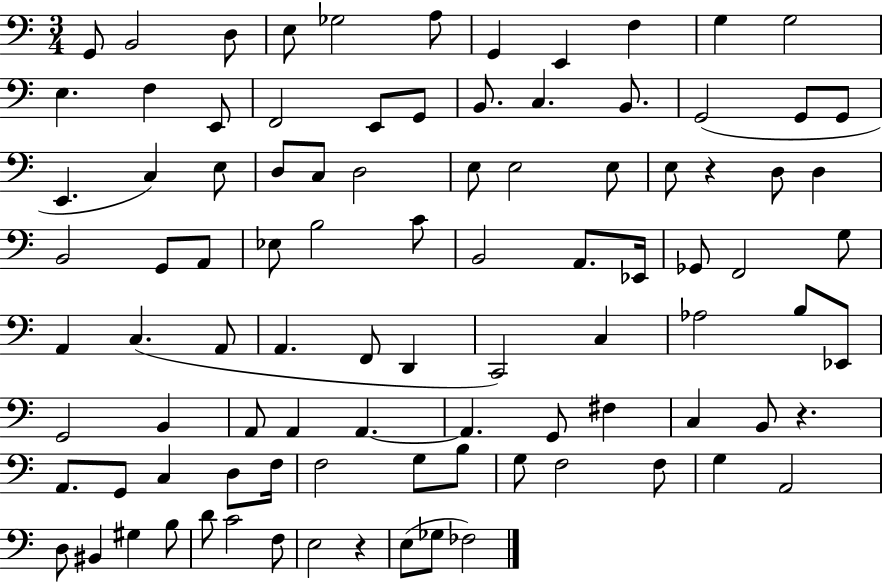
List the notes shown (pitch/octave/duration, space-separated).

G2/e B2/h D3/e E3/e Gb3/h A3/e G2/q E2/q F3/q G3/q G3/h E3/q. F3/q E2/e F2/h E2/e G2/e B2/e. C3/q. B2/e. G2/h G2/e G2/e E2/q. C3/q E3/e D3/e C3/e D3/h E3/e E3/h E3/e E3/e R/q D3/e D3/q B2/h G2/e A2/e Eb3/e B3/h C4/e B2/h A2/e. Eb2/s Gb2/e F2/h G3/e A2/q C3/q. A2/e A2/q. F2/e D2/q C2/h C3/q Ab3/h B3/e Eb2/e G2/h B2/q A2/e A2/q A2/q. A2/q. G2/e F#3/q C3/q B2/e R/q. A2/e. G2/e C3/q D3/e F3/s F3/h G3/e B3/e G3/e F3/h F3/e G3/q A2/h D3/e B#2/q G#3/q B3/e D4/e C4/h F3/e E3/h R/q E3/e Gb3/e Fb3/h